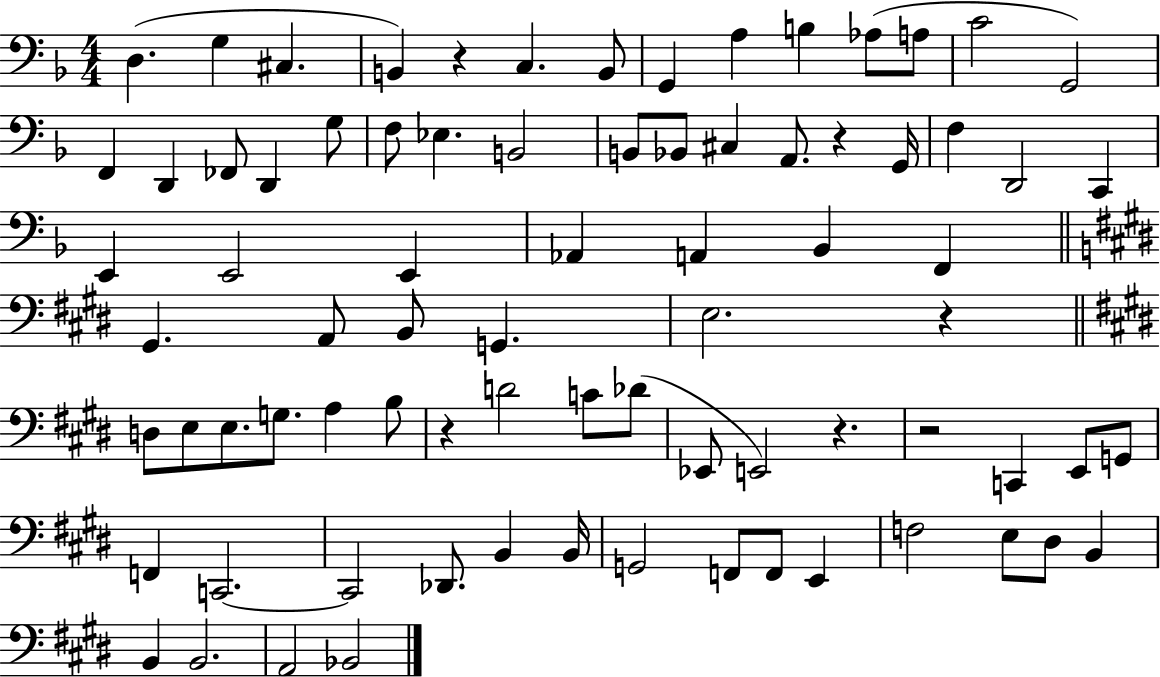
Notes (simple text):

D3/q. G3/q C#3/q. B2/q R/q C3/q. B2/e G2/q A3/q B3/q Ab3/e A3/e C4/h G2/h F2/q D2/q Fb2/e D2/q G3/e F3/e Eb3/q. B2/h B2/e Bb2/e C#3/q A2/e. R/q G2/s F3/q D2/h C2/q E2/q E2/h E2/q Ab2/q A2/q Bb2/q F2/q G#2/q. A2/e B2/e G2/q. E3/h. R/q D3/e E3/e E3/e. G3/e. A3/q B3/e R/q D4/h C4/e Db4/e Eb2/e E2/h R/q. R/h C2/q E2/e G2/e F2/q C2/h. C2/h Db2/e. B2/q B2/s G2/h F2/e F2/e E2/q F3/h E3/e D#3/e B2/q B2/q B2/h. A2/h Bb2/h